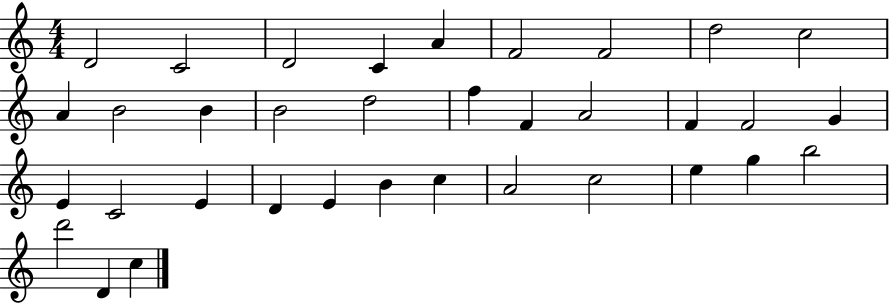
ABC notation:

X:1
T:
M:4/4
L:1/8
K:C
D4 C4 | D4 C2 A2 | F4 F4 | d4 c4 |
A2 B4 B2 | B4 d4 | f2 F2 A4 | F2 F4 G2 |
E2 C4 E2 | D2 E2 B2 c2 | A4 c4 | e2 g2 b4 |
d'4 D2 c2 |]